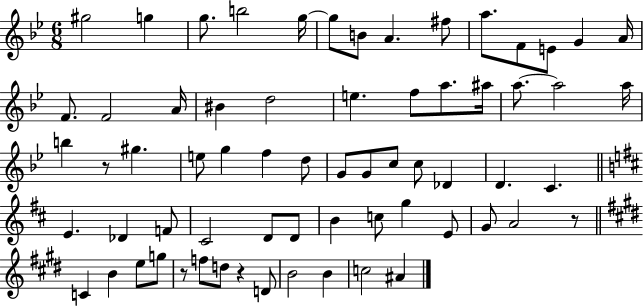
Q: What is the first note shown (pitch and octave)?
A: G#5